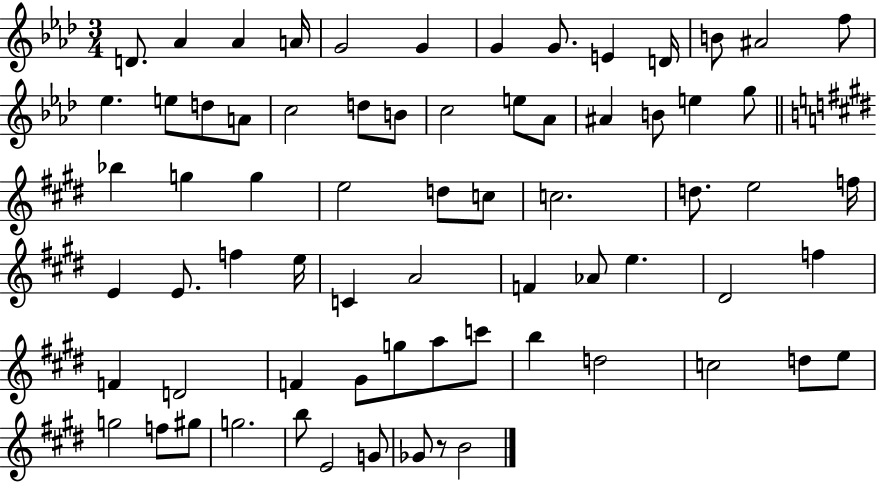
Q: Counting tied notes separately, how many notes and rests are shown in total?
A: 70